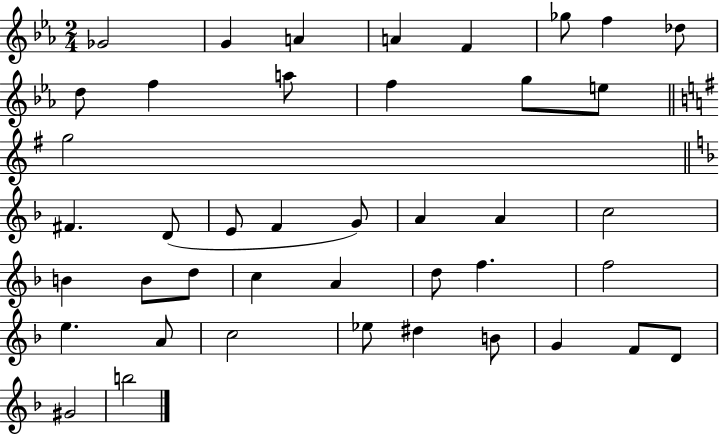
Gb4/h G4/q A4/q A4/q F4/q Gb5/e F5/q Db5/e D5/e F5/q A5/e F5/q G5/e E5/e G5/h F#4/q. D4/e E4/e F4/q G4/e A4/q A4/q C5/h B4/q B4/e D5/e C5/q A4/q D5/e F5/q. F5/h E5/q. A4/e C5/h Eb5/e D#5/q B4/e G4/q F4/e D4/e G#4/h B5/h